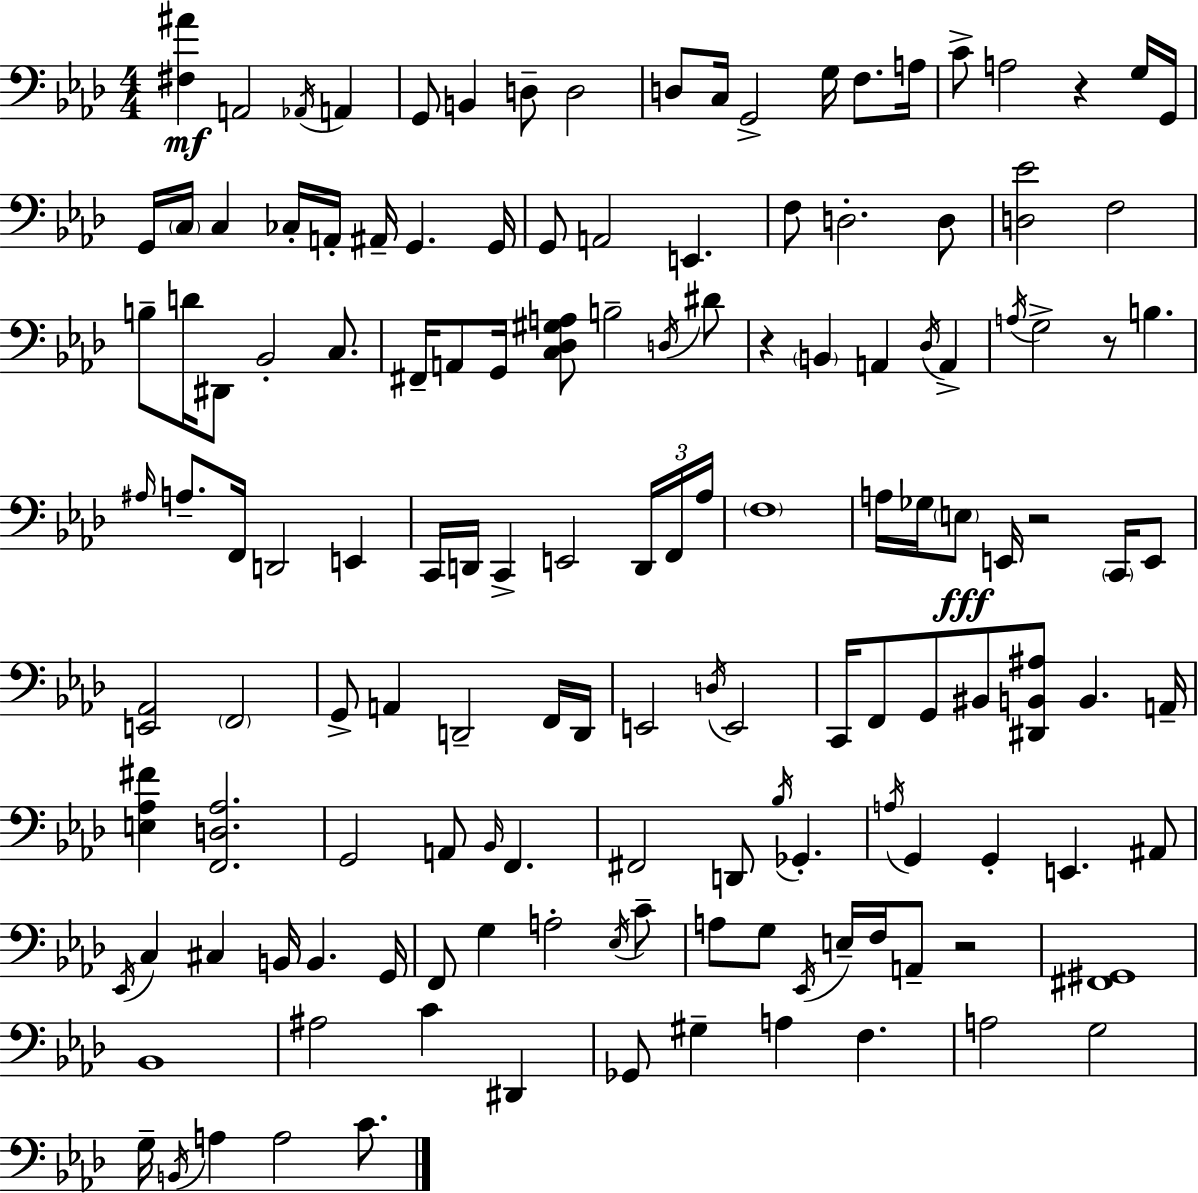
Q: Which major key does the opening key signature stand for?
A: Ab major